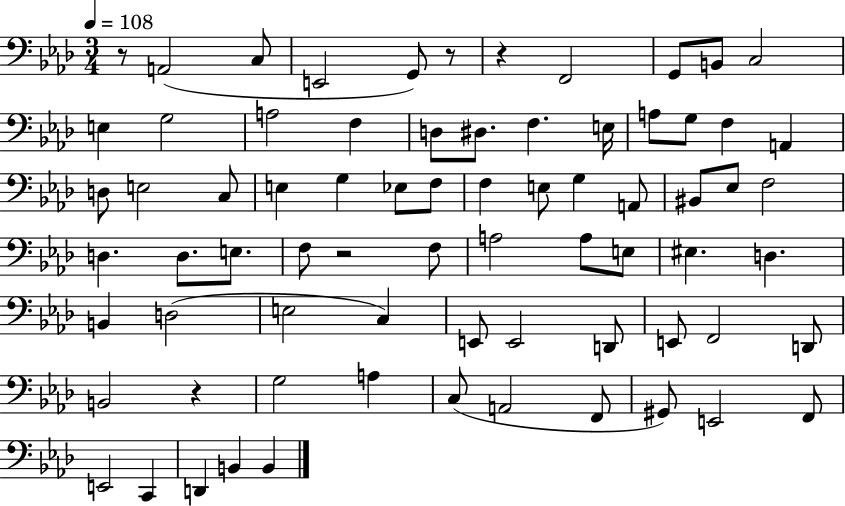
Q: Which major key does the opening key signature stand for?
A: Ab major